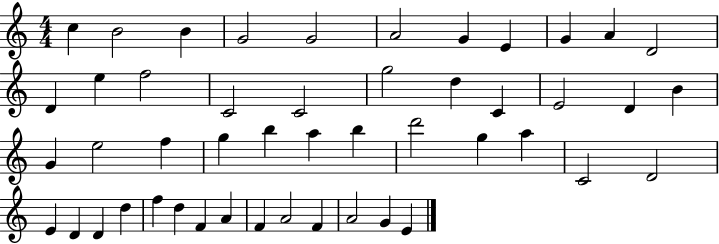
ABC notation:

X:1
T:
M:4/4
L:1/8
K:C
c2 B4 B2 | G4 G4 | A4 G2 E2 | G2 A2 D4 |
D2 e2 f4 | C4 C4 | g4 d2 C2 | E4 D2 B2 |
G2 e4 f2 | g2 b2 a2 b2 | d'4 g2 a2 | C4 D4 |
E2 D2 D2 d2 | f2 d2 F2 A2 | F2 A4 F2 | A4 G2 E2 |]